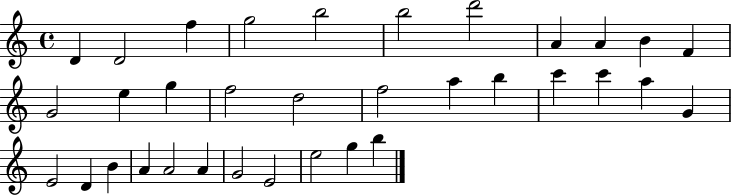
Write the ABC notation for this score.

X:1
T:
M:C
L:1/8
K:C
D2 D4 f2 | g4 b4 | b4 d'4 | A2 A2 B2 F2 |
G4 e2 g2 | f4 d4 | f4 a2 b2 | c'2 c'2 a2 G2 |
E4 D2 B2 | A2 A4 A2 | G4 E4 | e4 g2 b2 |]